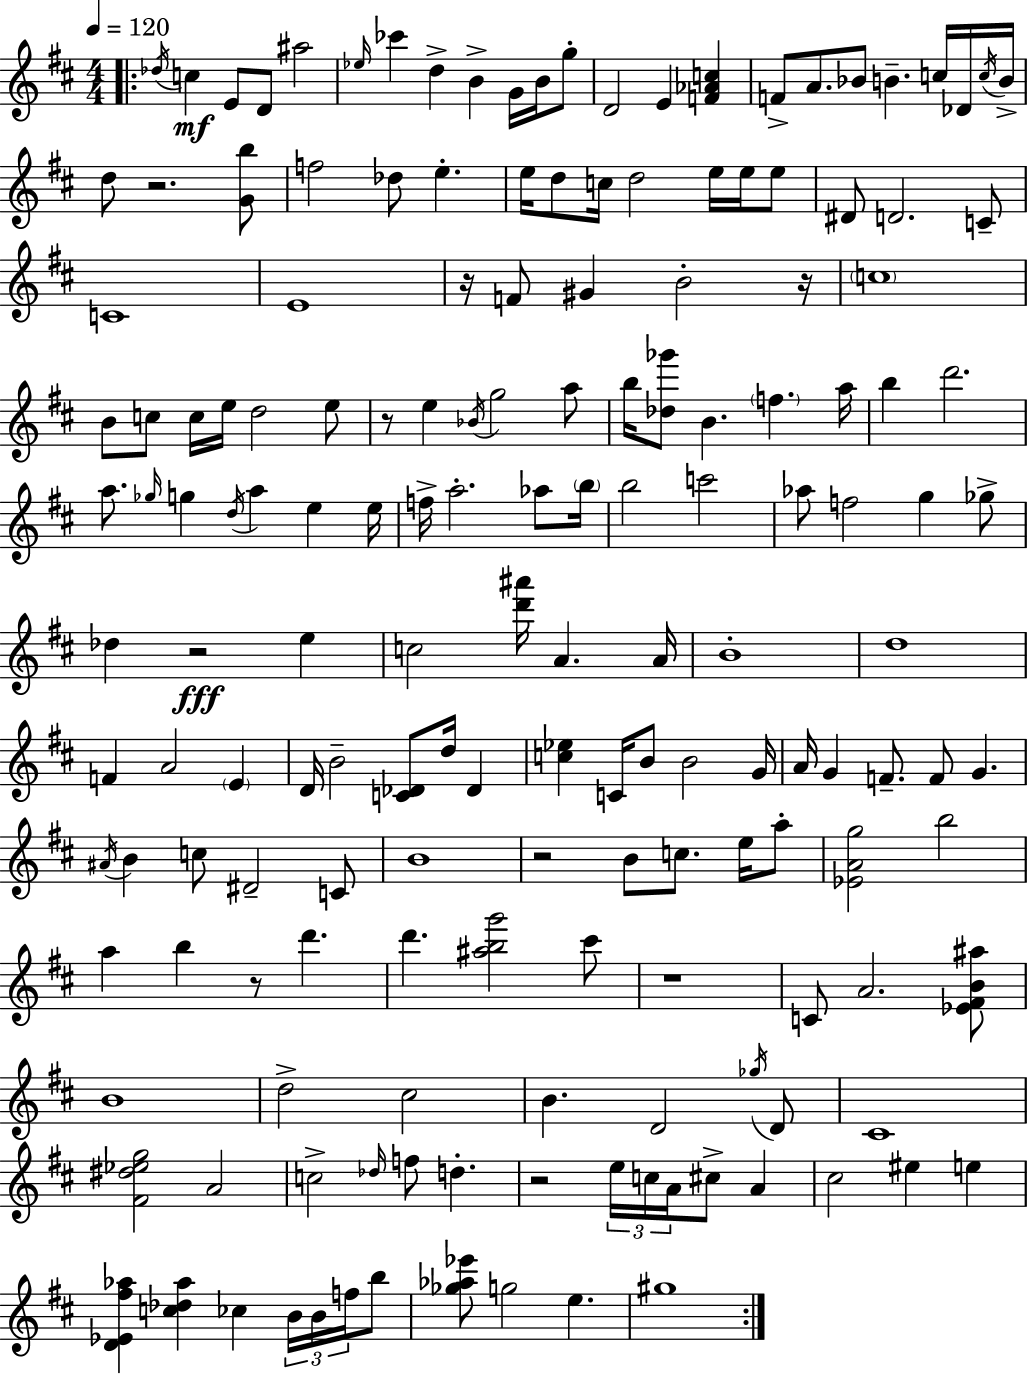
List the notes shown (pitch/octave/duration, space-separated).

{Db5/s} C5/q E4/e D4/e A#5/h {Eb5/s} Cb6/q D5/q B4/q G4/s B4/s G5/e D4/h E4/q [F4,Ab4,C5]/q F4/e A4/e. Bb4/e B4/q. C5/s Db4/s {C5/s} B4/s D5/e R/h. [G4,B5]/e F5/h Db5/e E5/q. E5/s D5/e C5/s D5/h E5/s E5/s E5/e D#4/e D4/h. C4/e C4/w E4/w R/s F4/e G#4/q B4/h R/s C5/w B4/e C5/e C5/s E5/s D5/h E5/e R/e E5/q {Bb4/s} G5/h A5/e B5/s [Db5,Gb6]/e B4/q. F5/q. A5/s B5/q D6/h. A5/e. {Gb5/s} G5/q {D5/s} A5/q E5/q E5/s F5/s A5/h. Ab5/e B5/s B5/h C6/h Ab5/e F5/h G5/q Gb5/e Db5/q R/h E5/q C5/h [D6,A#6]/s A4/q. A4/s B4/w D5/w F4/q A4/h E4/q D4/s B4/h [C4,Db4]/e D5/s Db4/q [C5,Eb5]/q C4/s B4/e B4/h G4/s A4/s G4/q F4/e. F4/e G4/q. {A#4/s} B4/q C5/e D#4/h C4/e B4/w R/h B4/e C5/e. E5/s A5/e [Eb4,A4,G5]/h B5/h A5/q B5/q R/e D6/q. D6/q. [A#5,B5,G6]/h C#6/e R/w C4/e A4/h. [Eb4,F#4,B4,A#5]/e B4/w D5/h C#5/h B4/q. D4/h {Gb5/s} D4/e C#4/w [F#4,D#5,Eb5,G5]/h A4/h C5/h {Db5/s} F5/e D5/q. R/h 3(E5/s C5/s A4/s) C#5/e A4/q C#5/h E#5/q E5/q [D4,Eb4,F#5,Ab5]/q [C5,Db5,Ab5]/q Cb5/q 3(B4/s B4/s F5/s) B5/e [Gb5,Ab5,Eb6]/e G5/h E5/q. G#5/w